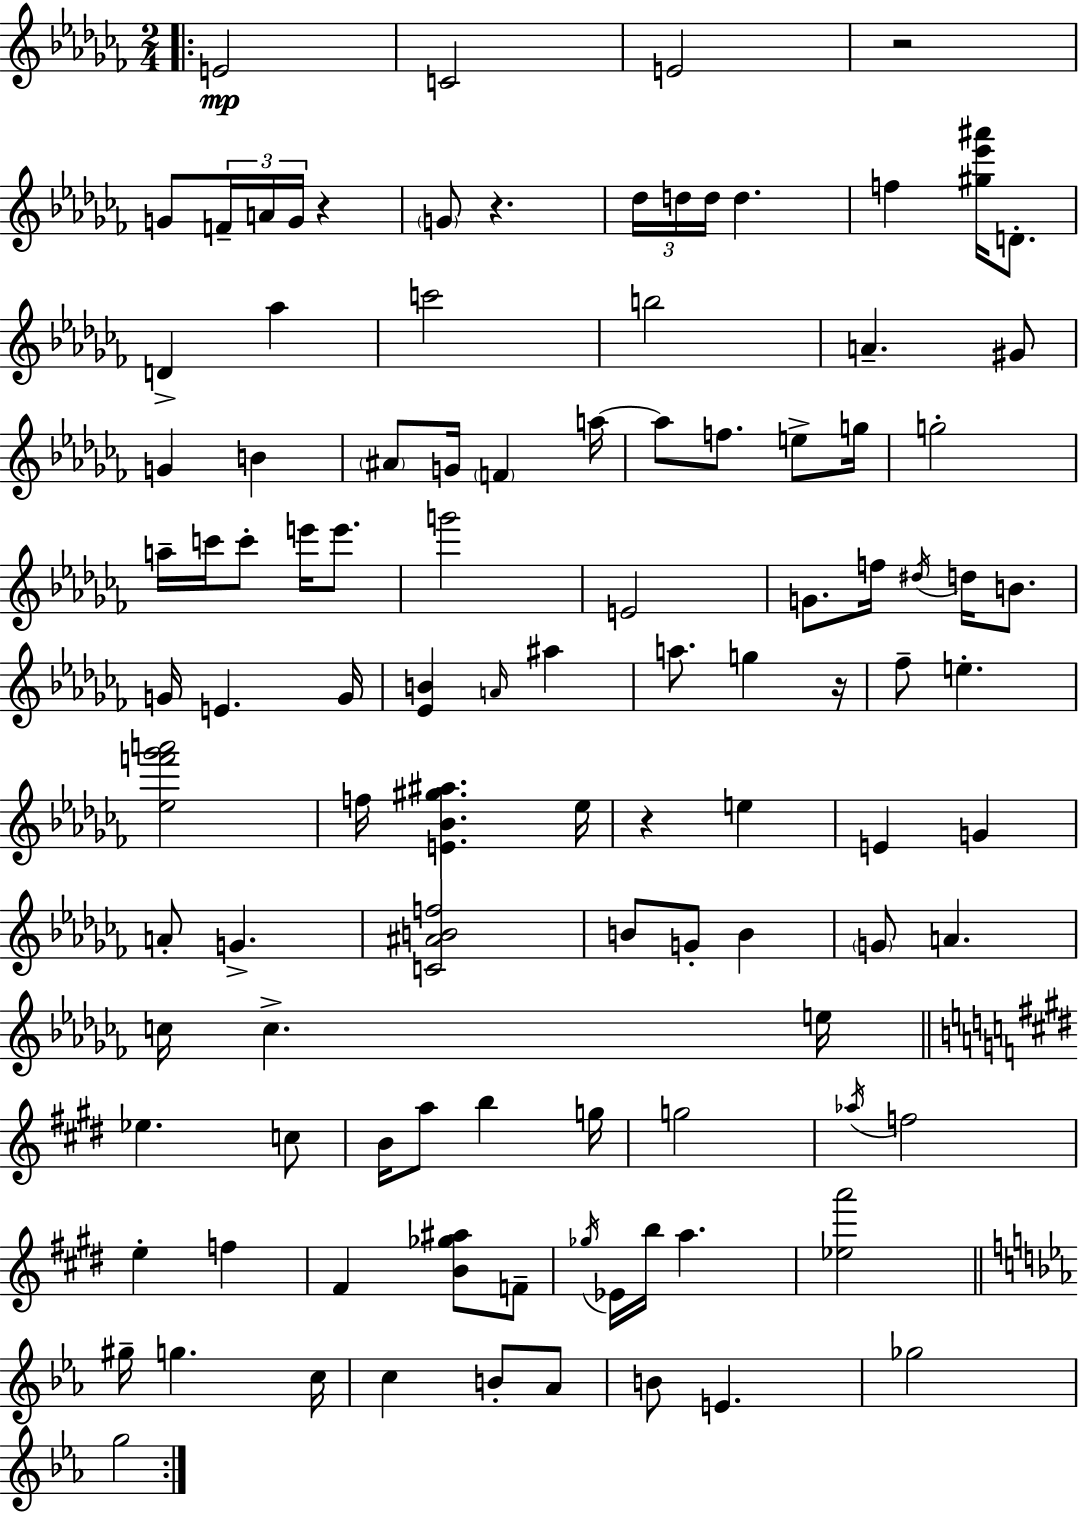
E4/h C4/h E4/h R/h G4/e 3(F4/s A4/s G4/s) R/q G4/e R/q. 3(Db5/s D5/s D5/s) D5/q. F5/q [G#5,Eb6,A#6]/s D4/e. D4/q Ab5/q C6/h B5/h A4/q. G#4/e G4/q B4/q A#4/e G4/s F4/q A5/s A5/e F5/e. E5/e G5/s G5/h A5/s C6/s C6/e E6/s E6/e. G6/h E4/h G4/e. F5/s {D#5/s} D5/s B4/e. G4/s E4/q. G4/s [Eb4,B4]/q {A4/s} A#5/q A5/e. G5/q R/s Fb5/e E5/q. [Eb5,F6,Gb6,A6]/h F5/s [E4,Bb4,G#5,A#5]/q. Eb5/s R/q E5/q E4/q G4/q A4/e G4/q. [C4,A#4,B4,F5]/h B4/e G4/e B4/q G4/e A4/q. C5/s C5/q. E5/s Eb5/q. C5/e B4/s A5/e B5/q G5/s G5/h {Ab5/s} F5/h E5/q F5/q F#4/q [B4,Gb5,A#5]/e F4/e {Gb5/s} Eb4/s B5/s A5/q. [Eb5,A6]/h G#5/s G5/q. C5/s C5/q B4/e Ab4/e B4/e E4/q. Gb5/h G5/h